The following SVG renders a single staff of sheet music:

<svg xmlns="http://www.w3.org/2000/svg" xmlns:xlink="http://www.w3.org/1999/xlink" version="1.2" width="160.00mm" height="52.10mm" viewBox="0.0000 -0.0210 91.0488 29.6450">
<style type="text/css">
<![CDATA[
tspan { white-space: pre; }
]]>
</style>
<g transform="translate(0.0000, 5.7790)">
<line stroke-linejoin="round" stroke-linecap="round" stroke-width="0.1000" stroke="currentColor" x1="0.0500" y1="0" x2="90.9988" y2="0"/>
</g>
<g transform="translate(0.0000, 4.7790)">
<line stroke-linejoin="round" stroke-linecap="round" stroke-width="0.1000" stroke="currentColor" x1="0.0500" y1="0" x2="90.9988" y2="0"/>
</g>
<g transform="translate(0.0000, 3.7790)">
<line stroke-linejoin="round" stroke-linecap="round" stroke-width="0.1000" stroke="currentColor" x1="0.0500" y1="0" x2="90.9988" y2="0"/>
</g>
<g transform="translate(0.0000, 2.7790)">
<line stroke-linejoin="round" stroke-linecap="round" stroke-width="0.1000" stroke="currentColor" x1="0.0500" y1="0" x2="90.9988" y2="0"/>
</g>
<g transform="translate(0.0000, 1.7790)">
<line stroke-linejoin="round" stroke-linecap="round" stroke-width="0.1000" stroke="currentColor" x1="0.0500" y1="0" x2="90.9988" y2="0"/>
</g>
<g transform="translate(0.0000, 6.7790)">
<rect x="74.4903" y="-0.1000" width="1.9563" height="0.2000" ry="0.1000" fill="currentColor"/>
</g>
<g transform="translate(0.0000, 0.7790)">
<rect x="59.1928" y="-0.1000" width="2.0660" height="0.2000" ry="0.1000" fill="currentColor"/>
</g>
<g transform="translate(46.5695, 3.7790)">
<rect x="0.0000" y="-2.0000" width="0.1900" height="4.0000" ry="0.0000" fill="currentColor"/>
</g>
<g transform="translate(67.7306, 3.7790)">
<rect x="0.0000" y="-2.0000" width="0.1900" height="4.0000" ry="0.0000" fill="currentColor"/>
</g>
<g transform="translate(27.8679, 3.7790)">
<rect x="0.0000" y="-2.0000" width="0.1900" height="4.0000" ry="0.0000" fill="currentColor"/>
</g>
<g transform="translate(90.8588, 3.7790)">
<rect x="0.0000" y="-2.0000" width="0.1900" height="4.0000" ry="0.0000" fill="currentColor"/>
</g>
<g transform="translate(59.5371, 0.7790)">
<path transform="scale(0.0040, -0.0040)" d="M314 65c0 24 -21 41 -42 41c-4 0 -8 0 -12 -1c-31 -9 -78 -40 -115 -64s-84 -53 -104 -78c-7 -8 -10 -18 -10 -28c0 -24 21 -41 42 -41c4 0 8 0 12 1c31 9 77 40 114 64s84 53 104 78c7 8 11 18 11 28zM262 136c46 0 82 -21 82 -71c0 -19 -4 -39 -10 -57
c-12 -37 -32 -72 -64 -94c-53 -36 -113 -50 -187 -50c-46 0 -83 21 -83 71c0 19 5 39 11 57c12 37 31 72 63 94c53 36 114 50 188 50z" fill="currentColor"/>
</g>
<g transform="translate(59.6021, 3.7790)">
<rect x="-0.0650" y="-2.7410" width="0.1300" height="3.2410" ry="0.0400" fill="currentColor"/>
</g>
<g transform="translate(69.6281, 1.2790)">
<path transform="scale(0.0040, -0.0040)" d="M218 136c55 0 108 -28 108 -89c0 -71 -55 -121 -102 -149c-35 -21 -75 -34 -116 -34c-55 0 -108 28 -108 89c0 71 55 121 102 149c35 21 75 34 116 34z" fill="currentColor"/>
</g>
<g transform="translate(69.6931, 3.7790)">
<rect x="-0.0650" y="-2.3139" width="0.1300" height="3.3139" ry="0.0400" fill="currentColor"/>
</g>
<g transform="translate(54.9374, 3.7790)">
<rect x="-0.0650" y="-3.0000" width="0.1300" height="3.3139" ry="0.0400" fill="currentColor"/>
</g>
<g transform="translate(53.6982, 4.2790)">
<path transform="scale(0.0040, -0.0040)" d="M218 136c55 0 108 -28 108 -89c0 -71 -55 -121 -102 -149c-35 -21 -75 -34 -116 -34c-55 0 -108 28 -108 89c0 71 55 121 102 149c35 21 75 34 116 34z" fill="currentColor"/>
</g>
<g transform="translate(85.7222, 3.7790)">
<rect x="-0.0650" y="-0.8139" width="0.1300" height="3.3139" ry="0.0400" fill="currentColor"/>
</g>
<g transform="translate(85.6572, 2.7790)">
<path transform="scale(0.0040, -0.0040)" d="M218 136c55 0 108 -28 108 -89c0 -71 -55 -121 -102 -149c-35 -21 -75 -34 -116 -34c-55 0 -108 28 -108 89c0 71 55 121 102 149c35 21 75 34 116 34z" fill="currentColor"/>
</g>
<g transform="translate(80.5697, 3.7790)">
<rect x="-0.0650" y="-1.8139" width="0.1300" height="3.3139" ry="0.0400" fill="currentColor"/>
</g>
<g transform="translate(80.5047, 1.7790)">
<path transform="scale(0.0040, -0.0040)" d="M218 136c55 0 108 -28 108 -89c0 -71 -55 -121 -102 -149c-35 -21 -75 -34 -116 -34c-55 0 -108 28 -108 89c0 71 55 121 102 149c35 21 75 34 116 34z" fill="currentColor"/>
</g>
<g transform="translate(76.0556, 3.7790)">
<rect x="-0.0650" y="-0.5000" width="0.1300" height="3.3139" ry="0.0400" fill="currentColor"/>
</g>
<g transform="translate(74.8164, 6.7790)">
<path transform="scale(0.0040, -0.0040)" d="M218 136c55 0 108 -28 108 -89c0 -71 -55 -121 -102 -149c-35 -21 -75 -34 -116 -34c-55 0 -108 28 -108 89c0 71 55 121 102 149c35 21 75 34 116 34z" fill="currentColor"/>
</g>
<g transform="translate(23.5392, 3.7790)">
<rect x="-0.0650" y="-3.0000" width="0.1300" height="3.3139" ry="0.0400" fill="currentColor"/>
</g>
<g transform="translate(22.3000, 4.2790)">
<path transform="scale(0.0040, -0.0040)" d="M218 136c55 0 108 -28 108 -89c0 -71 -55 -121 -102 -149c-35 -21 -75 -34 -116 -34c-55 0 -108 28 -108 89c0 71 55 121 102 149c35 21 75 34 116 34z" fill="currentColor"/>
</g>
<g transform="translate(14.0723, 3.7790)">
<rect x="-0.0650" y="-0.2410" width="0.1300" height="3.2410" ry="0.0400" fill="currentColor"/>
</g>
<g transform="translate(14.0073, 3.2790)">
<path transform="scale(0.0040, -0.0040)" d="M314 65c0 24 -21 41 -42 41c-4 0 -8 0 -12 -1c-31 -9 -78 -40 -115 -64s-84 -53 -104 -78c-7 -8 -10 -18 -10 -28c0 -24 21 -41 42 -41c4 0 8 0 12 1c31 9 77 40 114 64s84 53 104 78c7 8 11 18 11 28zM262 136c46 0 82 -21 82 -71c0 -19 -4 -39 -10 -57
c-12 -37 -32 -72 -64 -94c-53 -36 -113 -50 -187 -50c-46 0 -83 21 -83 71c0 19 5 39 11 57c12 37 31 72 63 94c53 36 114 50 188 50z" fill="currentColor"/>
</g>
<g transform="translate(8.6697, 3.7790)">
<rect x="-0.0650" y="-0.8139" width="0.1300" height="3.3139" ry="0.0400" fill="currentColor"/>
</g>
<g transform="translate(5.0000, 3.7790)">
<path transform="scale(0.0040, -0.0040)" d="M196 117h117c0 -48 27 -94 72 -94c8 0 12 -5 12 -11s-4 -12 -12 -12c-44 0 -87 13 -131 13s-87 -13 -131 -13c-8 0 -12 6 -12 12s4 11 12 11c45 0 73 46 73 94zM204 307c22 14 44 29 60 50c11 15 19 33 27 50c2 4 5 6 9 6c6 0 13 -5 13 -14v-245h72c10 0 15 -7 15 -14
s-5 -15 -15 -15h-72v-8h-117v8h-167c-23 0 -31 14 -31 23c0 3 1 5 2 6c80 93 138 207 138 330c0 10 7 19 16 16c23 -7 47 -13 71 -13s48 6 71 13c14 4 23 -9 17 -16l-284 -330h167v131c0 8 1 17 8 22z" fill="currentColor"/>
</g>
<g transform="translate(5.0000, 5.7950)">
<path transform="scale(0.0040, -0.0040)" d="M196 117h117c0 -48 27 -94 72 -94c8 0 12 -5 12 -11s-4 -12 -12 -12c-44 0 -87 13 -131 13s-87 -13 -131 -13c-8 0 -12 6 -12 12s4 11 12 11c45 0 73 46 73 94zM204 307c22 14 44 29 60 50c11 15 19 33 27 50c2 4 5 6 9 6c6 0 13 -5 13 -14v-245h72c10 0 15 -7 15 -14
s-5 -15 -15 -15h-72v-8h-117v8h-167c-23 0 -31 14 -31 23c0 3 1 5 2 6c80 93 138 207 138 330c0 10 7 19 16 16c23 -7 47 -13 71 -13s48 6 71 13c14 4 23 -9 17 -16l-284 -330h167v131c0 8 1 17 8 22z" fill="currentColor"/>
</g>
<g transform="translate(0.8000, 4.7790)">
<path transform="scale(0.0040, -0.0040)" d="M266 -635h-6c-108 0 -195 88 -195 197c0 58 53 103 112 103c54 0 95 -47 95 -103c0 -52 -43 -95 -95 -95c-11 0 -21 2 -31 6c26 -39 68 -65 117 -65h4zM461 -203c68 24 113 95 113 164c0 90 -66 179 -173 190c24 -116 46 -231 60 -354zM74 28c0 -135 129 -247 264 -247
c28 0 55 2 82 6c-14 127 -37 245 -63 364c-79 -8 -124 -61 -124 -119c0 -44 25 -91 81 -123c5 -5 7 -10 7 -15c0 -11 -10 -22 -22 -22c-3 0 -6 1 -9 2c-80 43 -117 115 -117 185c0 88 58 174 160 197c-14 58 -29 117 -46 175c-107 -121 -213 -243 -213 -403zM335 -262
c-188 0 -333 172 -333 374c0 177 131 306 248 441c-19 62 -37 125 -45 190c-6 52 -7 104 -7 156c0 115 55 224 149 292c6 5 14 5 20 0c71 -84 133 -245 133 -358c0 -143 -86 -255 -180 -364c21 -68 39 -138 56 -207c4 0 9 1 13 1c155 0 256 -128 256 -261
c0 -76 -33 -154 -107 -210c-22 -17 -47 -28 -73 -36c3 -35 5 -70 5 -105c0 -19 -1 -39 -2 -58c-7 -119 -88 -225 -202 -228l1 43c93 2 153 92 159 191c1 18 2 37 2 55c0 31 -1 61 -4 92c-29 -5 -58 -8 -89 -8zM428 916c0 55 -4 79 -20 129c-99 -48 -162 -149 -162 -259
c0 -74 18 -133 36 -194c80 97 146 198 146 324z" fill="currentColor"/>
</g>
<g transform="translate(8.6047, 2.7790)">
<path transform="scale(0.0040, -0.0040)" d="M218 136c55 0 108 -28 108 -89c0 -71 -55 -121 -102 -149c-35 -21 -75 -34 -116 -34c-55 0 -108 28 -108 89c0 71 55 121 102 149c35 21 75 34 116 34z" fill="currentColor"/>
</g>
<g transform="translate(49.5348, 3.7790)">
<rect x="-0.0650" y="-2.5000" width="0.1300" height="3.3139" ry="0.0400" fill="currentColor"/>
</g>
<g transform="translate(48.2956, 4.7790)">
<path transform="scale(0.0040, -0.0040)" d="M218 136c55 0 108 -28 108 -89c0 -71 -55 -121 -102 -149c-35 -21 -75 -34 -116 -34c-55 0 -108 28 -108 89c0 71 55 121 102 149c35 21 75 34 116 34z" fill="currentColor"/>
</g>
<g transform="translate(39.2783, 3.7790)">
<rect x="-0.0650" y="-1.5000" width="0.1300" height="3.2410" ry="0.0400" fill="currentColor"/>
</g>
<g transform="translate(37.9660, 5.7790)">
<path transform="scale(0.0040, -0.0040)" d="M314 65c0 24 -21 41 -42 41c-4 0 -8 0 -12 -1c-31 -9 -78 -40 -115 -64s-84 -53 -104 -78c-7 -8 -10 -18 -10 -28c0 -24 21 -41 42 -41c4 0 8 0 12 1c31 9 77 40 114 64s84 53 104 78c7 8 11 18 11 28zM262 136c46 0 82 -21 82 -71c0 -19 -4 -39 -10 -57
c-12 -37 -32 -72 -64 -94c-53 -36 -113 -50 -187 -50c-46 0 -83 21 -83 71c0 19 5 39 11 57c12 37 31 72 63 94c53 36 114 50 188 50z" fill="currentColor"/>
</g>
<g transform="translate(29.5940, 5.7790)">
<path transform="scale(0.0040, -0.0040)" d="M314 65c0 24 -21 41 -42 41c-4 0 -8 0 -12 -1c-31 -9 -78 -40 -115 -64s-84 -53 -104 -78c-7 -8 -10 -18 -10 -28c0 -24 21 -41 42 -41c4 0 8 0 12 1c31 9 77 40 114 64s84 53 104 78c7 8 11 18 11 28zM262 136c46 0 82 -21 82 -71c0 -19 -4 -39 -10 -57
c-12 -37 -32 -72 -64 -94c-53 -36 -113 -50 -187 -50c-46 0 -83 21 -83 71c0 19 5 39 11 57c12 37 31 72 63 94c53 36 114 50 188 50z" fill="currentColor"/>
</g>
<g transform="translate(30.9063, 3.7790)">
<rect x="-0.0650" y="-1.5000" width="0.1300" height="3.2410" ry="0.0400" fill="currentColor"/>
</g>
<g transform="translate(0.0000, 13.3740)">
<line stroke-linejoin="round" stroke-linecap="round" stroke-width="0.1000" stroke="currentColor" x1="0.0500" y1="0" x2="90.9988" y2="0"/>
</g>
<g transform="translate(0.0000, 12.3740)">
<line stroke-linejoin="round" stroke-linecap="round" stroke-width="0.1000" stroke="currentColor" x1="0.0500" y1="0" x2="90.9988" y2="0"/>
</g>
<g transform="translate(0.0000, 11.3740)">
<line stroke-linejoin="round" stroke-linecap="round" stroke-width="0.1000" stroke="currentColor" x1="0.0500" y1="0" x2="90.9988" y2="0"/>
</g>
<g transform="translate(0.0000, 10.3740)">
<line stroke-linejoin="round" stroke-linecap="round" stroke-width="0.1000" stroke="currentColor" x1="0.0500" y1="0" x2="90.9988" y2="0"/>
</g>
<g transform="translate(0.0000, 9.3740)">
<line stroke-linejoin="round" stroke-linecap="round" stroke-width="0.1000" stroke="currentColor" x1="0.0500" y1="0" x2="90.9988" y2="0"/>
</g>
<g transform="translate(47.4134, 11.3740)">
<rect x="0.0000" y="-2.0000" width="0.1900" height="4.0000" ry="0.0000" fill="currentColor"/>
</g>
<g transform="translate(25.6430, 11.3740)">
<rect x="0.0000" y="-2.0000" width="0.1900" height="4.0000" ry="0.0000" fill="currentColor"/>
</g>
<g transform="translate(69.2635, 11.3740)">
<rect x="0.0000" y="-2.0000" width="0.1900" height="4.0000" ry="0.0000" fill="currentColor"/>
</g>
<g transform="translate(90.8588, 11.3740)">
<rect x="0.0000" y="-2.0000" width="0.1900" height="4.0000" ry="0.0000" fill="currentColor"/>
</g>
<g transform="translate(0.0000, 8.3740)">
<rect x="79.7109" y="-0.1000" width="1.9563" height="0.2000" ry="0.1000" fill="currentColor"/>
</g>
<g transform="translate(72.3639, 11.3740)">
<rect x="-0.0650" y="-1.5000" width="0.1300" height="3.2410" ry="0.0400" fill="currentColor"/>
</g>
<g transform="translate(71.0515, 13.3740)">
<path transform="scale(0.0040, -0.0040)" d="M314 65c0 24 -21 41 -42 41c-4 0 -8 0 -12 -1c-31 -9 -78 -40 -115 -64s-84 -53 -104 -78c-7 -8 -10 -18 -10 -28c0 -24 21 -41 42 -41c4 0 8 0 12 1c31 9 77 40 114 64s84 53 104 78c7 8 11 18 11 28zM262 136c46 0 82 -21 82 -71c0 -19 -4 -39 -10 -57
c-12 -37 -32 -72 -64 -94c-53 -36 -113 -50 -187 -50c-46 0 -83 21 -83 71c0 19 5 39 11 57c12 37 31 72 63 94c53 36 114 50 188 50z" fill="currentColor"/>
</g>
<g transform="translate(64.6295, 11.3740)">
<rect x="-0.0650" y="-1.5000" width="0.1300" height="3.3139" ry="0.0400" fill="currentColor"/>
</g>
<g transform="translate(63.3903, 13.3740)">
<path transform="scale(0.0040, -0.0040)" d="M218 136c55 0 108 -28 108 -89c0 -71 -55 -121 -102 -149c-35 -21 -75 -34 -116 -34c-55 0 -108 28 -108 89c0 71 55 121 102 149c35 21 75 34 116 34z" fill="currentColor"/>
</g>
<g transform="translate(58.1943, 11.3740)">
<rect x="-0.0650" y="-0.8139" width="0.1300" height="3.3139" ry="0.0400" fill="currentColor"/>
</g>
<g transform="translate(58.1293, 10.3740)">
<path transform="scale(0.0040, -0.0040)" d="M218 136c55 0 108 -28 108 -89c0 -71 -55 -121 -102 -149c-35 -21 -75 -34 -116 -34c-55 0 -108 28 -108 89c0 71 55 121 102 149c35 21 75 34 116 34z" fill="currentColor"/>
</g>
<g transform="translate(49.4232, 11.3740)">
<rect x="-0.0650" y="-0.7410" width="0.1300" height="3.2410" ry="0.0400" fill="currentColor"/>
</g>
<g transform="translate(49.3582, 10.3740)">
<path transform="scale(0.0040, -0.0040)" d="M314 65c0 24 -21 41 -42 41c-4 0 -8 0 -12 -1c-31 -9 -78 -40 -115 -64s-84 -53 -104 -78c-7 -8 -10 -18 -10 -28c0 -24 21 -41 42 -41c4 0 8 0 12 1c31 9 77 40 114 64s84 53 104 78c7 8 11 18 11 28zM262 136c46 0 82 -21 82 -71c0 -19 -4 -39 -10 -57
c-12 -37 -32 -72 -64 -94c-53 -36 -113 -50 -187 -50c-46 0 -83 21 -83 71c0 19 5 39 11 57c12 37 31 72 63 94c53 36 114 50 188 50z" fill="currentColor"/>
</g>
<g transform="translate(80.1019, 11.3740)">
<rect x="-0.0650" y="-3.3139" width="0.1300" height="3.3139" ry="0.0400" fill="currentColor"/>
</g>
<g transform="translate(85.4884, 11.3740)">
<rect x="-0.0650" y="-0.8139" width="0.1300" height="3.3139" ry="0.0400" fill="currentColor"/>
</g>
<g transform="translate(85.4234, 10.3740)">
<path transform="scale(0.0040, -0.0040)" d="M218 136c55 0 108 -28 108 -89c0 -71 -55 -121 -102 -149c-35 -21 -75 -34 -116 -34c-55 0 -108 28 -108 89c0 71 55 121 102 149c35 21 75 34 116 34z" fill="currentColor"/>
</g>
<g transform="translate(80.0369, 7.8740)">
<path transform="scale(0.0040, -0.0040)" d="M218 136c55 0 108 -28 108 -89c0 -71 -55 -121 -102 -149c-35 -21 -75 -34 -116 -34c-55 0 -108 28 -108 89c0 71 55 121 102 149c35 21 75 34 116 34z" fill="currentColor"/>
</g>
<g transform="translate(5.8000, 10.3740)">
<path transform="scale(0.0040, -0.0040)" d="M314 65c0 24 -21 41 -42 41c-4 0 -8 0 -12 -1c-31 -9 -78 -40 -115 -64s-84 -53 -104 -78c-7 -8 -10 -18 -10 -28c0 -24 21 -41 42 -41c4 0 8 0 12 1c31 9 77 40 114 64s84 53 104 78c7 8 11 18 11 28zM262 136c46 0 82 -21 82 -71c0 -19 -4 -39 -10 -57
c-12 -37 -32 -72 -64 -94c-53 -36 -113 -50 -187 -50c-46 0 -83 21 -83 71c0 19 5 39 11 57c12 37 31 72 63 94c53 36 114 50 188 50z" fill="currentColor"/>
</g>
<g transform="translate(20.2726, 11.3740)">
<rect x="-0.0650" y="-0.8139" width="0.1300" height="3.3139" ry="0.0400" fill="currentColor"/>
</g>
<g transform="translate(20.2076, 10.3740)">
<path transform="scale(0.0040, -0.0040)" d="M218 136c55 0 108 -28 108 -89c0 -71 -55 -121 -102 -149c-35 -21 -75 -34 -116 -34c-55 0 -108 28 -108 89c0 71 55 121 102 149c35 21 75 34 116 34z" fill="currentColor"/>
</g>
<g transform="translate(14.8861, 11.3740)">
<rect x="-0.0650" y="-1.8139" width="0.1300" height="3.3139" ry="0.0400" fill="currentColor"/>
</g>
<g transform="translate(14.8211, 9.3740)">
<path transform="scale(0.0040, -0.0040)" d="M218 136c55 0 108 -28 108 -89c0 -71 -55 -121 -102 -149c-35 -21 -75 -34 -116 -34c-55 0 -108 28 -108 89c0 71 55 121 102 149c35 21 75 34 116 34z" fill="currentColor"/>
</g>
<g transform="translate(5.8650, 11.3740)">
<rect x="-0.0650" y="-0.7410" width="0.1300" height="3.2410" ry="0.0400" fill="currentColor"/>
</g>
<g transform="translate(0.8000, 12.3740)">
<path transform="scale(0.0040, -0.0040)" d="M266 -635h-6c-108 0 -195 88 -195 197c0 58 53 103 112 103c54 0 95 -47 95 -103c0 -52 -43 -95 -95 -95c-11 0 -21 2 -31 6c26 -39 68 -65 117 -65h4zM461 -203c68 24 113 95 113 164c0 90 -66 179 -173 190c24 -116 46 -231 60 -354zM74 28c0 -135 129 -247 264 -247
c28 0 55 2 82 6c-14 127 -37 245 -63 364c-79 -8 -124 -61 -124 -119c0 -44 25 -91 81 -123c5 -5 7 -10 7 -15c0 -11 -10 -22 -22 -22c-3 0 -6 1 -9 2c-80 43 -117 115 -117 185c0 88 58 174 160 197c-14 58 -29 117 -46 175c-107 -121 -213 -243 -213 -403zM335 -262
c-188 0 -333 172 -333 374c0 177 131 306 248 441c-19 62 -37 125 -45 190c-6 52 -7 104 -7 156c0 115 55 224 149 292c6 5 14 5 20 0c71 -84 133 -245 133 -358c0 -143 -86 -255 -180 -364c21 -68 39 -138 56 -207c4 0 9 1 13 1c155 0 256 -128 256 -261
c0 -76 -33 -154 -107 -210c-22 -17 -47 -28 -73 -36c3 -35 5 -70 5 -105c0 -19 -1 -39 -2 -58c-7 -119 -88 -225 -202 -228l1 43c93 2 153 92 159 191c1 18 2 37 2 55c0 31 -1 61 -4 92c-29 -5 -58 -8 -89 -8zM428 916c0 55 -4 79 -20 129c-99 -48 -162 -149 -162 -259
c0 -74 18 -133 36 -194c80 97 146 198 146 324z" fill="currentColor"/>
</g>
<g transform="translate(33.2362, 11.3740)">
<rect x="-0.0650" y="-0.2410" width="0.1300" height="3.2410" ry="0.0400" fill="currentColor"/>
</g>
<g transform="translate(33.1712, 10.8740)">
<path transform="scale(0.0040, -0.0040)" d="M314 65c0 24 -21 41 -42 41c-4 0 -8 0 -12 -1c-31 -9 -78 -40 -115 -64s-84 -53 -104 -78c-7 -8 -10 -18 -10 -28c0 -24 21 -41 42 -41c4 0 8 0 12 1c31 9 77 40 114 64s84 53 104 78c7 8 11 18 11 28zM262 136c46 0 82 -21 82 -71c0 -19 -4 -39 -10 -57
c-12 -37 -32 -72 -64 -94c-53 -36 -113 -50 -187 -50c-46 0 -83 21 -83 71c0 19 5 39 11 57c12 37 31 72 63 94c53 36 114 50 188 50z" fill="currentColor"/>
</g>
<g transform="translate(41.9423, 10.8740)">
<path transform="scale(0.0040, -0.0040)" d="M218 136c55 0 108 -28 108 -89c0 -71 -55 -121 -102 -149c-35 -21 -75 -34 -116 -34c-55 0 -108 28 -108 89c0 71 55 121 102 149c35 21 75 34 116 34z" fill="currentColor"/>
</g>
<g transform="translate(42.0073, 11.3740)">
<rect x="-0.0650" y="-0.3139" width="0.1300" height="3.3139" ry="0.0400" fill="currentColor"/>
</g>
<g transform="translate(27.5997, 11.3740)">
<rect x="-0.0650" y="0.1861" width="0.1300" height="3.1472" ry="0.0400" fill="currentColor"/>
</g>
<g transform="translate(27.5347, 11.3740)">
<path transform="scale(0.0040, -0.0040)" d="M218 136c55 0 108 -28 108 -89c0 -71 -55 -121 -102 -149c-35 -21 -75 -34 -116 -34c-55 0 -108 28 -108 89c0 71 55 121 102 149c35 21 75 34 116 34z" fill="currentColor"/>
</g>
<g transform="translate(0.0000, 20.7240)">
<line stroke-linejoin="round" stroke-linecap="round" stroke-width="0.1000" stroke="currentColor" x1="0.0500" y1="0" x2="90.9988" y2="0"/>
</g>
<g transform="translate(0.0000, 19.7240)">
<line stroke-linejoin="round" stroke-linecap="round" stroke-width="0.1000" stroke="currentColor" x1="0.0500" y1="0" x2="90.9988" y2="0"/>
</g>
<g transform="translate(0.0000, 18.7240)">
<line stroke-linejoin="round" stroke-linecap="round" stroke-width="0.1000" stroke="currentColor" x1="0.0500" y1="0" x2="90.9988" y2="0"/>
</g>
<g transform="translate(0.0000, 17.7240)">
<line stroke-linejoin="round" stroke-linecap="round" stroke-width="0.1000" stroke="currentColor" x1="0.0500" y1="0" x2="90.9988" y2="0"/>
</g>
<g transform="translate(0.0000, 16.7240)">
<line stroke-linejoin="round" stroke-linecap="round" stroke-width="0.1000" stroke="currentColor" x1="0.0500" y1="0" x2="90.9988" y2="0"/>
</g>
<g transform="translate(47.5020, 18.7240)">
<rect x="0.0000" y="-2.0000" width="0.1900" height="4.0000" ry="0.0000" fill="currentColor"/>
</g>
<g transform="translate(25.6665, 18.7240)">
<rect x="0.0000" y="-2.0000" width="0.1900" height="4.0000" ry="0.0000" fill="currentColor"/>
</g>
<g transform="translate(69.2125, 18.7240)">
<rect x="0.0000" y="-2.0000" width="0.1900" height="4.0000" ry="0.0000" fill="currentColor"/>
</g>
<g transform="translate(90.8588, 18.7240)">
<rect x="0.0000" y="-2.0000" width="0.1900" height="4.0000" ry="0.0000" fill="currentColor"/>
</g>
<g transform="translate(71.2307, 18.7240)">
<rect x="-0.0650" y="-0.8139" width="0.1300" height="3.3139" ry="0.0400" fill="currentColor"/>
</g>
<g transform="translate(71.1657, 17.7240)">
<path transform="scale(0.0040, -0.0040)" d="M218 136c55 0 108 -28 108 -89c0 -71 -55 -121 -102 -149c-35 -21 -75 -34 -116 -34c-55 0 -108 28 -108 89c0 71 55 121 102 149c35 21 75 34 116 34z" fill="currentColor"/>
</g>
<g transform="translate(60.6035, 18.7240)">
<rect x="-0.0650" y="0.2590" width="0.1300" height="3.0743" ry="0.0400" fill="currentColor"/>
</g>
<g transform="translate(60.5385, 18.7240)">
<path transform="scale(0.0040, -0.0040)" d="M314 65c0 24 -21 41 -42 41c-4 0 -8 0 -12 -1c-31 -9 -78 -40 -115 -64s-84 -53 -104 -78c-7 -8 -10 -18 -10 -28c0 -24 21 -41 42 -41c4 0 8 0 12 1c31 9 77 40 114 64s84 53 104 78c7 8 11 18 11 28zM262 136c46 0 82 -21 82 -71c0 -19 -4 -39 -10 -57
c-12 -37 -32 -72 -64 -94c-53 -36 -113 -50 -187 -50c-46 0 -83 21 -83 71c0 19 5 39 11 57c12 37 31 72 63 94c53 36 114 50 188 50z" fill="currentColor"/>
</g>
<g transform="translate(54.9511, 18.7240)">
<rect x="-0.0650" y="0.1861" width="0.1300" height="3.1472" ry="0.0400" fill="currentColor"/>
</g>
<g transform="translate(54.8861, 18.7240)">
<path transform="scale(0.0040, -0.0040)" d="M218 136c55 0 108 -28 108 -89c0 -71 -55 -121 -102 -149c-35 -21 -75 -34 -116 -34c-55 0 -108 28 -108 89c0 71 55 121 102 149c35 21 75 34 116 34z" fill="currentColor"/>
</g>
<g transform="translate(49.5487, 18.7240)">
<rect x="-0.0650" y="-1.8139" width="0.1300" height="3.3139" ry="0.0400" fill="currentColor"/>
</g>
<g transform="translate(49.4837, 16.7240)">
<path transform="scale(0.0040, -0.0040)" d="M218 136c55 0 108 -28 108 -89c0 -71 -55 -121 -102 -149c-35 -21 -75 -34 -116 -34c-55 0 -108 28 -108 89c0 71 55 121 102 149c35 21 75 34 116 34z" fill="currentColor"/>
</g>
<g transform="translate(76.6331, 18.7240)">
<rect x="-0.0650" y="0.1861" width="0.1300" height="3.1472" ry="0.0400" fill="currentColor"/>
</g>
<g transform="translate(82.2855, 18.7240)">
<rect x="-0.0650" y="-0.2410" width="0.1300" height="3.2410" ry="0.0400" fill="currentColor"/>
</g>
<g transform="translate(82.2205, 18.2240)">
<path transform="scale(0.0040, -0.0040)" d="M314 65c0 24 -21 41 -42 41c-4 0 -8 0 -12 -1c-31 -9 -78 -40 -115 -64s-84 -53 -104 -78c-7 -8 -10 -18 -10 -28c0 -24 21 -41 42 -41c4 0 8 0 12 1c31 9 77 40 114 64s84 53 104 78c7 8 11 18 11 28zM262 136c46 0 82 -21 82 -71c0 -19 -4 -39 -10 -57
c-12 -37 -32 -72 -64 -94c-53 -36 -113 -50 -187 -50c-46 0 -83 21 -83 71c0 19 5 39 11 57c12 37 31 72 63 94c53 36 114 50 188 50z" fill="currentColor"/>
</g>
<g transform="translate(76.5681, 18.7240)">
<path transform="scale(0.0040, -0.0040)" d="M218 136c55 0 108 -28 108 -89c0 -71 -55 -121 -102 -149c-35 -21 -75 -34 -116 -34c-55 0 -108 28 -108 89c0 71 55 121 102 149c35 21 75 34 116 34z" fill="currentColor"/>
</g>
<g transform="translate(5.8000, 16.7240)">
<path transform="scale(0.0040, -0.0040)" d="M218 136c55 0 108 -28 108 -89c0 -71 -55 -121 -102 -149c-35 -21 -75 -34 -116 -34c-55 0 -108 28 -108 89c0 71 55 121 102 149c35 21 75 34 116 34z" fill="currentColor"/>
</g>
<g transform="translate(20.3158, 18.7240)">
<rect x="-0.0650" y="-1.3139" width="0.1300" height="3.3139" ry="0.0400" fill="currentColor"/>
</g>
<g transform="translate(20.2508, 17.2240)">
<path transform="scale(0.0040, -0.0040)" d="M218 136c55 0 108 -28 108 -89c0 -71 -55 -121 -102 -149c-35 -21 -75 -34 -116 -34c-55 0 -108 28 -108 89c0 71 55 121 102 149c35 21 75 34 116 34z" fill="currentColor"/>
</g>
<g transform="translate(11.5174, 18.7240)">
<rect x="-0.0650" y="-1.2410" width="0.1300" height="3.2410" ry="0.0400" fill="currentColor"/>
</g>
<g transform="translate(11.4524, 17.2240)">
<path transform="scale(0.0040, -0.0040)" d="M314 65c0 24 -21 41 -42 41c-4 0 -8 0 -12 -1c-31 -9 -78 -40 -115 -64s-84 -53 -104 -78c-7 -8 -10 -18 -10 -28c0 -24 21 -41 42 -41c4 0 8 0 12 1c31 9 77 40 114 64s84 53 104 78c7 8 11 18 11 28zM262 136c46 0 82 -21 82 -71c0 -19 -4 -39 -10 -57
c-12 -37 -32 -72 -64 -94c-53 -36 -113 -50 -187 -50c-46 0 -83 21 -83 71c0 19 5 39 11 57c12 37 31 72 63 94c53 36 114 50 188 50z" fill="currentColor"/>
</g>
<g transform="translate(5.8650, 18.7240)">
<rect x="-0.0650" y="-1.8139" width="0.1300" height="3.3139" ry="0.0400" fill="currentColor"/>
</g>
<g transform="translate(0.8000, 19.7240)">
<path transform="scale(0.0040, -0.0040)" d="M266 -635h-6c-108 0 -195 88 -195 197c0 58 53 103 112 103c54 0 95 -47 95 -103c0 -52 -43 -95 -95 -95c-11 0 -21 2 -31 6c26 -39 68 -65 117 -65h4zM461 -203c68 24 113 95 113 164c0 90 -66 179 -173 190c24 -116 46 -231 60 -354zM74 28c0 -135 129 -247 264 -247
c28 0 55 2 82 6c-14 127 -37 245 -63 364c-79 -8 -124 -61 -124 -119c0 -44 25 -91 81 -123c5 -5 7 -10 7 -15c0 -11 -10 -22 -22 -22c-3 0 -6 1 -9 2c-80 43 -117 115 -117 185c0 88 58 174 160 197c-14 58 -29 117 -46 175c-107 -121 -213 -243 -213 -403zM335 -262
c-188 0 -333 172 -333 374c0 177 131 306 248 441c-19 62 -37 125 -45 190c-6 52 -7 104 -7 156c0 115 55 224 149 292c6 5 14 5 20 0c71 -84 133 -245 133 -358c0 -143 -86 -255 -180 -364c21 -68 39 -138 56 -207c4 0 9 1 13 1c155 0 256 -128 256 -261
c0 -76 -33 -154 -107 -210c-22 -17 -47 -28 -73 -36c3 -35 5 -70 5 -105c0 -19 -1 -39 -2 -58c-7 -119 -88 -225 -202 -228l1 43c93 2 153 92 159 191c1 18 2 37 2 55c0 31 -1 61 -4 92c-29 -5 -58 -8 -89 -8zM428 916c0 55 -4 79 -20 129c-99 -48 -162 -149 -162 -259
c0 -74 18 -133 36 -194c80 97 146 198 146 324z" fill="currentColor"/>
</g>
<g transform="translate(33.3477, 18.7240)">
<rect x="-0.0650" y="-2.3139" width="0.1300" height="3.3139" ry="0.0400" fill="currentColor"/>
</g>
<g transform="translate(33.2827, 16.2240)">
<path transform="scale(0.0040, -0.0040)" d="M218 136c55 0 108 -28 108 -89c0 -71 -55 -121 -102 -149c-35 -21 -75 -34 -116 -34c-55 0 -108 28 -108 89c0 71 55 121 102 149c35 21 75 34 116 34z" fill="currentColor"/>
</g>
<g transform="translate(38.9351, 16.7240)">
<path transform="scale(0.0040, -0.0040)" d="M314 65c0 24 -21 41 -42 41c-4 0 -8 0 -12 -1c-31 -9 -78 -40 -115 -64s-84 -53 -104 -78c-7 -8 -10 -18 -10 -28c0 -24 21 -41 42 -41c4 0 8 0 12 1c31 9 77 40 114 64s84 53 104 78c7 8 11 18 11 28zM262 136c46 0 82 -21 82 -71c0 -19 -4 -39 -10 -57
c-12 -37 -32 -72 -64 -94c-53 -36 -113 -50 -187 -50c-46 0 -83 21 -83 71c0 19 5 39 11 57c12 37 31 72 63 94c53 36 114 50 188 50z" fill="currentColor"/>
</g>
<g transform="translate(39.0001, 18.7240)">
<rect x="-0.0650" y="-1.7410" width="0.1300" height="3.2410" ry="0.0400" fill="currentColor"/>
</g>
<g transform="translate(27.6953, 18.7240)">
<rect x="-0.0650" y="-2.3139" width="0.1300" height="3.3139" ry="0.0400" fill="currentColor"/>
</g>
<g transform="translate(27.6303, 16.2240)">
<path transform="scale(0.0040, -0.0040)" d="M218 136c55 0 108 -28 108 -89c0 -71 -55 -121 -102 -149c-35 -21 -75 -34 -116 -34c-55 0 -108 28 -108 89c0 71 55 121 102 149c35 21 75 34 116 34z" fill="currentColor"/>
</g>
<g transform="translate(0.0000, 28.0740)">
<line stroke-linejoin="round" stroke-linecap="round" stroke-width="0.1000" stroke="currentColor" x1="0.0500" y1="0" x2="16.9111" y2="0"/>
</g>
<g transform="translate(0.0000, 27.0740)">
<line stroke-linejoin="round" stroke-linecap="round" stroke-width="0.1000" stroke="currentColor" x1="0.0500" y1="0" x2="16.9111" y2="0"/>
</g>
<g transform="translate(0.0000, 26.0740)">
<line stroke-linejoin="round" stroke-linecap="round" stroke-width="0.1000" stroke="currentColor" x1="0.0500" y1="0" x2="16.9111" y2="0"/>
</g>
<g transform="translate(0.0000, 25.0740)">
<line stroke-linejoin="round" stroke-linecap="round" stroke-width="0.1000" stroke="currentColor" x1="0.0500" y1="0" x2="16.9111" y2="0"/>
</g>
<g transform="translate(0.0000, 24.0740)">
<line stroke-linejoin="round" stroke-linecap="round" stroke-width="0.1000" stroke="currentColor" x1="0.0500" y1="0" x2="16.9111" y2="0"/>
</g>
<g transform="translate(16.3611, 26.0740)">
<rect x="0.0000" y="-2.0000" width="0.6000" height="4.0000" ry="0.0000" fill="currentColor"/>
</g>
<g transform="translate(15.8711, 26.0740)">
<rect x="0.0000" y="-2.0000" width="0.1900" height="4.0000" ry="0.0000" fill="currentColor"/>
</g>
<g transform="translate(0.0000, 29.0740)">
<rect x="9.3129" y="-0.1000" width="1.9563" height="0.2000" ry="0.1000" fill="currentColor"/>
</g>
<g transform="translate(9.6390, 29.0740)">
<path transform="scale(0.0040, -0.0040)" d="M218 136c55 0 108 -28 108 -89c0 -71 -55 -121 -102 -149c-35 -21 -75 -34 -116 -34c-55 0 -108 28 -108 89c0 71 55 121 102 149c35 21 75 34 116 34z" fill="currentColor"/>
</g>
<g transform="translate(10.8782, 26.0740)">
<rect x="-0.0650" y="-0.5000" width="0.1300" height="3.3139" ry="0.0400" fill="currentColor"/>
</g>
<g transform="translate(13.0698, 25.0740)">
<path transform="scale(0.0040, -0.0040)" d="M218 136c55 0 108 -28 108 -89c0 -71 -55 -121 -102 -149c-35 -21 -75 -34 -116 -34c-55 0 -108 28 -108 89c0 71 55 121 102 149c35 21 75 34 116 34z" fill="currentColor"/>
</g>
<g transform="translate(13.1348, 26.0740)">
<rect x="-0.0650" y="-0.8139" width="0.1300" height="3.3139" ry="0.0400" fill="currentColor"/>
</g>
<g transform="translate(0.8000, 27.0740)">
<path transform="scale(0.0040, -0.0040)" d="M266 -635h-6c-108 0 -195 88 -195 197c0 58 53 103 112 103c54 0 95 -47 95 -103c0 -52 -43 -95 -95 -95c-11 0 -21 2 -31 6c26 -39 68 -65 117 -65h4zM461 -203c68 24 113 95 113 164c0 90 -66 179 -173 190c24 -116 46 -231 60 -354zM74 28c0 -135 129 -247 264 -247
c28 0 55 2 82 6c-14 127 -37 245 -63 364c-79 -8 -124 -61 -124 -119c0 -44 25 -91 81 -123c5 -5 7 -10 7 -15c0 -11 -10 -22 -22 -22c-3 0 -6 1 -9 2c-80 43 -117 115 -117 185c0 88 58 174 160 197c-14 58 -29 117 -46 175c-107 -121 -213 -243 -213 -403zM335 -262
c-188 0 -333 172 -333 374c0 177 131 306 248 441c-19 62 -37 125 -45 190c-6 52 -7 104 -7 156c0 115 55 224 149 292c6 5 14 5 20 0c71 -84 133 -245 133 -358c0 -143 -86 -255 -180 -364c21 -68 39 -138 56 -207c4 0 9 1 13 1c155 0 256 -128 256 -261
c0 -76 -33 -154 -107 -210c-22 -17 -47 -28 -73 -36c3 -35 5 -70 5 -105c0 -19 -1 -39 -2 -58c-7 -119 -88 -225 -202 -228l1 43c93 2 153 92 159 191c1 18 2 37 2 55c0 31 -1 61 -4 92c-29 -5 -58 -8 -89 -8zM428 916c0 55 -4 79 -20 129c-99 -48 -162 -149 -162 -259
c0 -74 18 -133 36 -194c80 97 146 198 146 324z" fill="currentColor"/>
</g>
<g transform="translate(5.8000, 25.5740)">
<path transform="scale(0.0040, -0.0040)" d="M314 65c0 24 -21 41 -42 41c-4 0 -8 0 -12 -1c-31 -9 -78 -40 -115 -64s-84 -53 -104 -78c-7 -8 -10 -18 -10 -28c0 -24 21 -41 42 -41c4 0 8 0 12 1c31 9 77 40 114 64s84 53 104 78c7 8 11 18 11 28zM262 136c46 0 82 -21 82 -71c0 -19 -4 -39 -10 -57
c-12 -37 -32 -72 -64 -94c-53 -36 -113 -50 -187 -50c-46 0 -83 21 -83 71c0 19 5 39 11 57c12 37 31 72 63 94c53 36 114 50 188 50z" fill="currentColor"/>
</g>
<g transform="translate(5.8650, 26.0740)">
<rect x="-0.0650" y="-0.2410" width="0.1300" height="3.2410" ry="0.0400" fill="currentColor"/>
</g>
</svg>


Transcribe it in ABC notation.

X:1
T:
M:4/4
L:1/8
K:C
d2 c4 A2 | E4 E4 | G2 A2 a4 | g2 C2 f2 d2 |
d4 f2 d2 | B2 c4 c2 | d4 d2 E2 | E4 b2 d2 |
f2 e4 e2 | g2 g2 f4 | f2 B2 B4 | d2 B2 c4 |
c4 C2 d2 |]